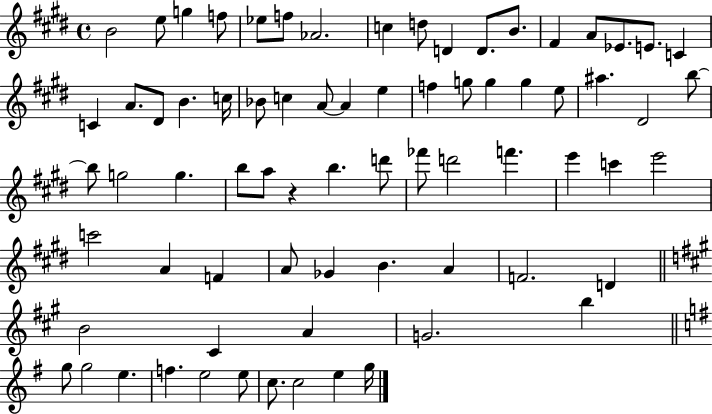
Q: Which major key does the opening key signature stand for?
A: E major